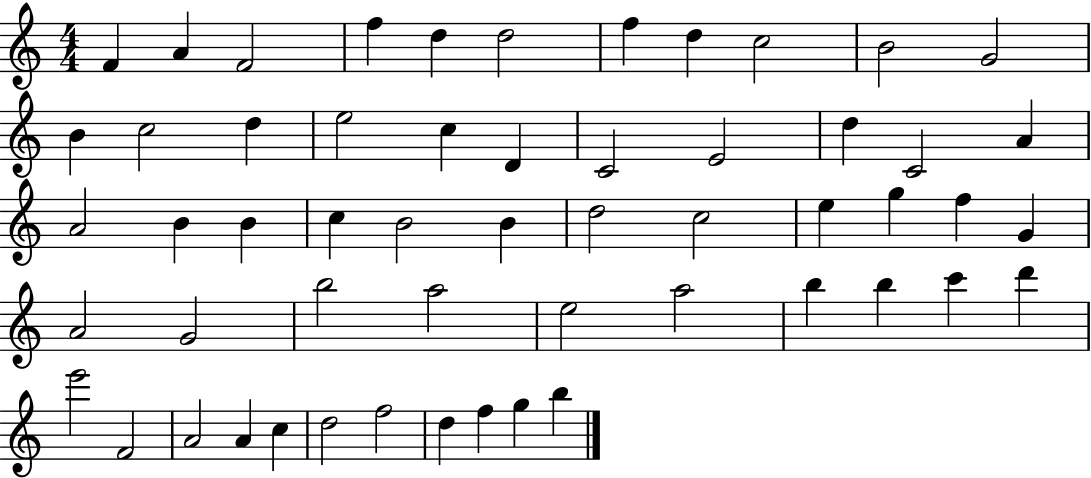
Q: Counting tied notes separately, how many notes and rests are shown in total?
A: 55